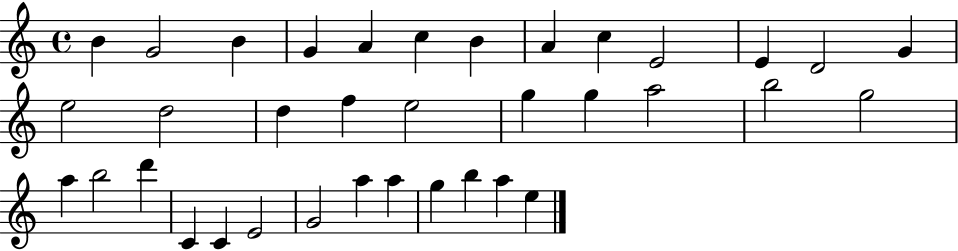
X:1
T:
M:C
L:1/8
K:C
B2 G4 B2 | G2 A2 c2 B2 | A2 c2 E4 | E2 D4 G2 |
e4 d4 | d2 f2 e4 | g2 g2 a4 | b4 g4 |
a2 b4 d'2 | C2 C2 E4 | G4 a2 a2 | g2 b2 a2 e2 |]